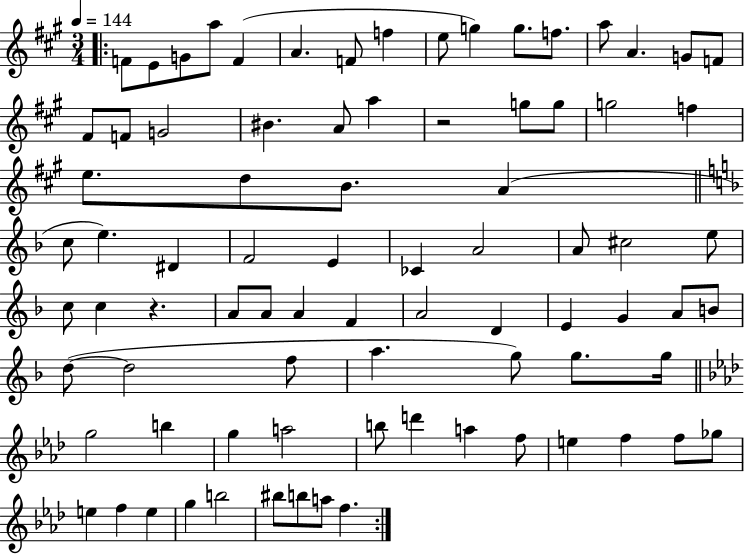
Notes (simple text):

F4/e E4/e G4/e A5/e F4/q A4/q. F4/e F5/q E5/e G5/q G5/e. F5/e. A5/e A4/q. G4/e F4/e F#4/e F4/e G4/h B#4/q. A4/e A5/q R/h G5/e G5/e G5/h F5/q E5/e. D5/e B4/e. A4/q C5/e E5/q. D#4/q F4/h E4/q Cb4/q A4/h A4/e C#5/h E5/e C5/e C5/q R/q. A4/e A4/e A4/q F4/q A4/h D4/q E4/q G4/q A4/e B4/e D5/e D5/h F5/e A5/q. G5/e G5/e. G5/s G5/h B5/q G5/q A5/h B5/e D6/q A5/q F5/e E5/q F5/q F5/e Gb5/e E5/q F5/q E5/q G5/q B5/h B#5/e B5/e A5/e F5/q.